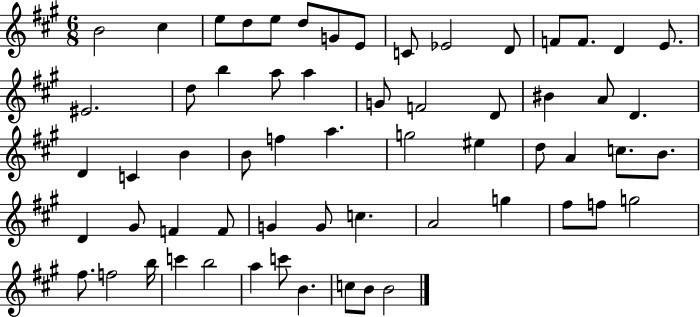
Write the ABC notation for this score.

X:1
T:
M:6/8
L:1/8
K:A
B4 c2 | e d e d =G E | =C _E4 D | =F =F3/2 D2 E3/2 |
^E6 | d b2 a a2 | =G =F4 D | ^B2 A D3 |
D2 =C2 B2 | B =f2 a3 | =g4 ^e2 | d A2 =c3/2 B3/2 |
D2 G =F2 =F | =G2 =G =c3 | A4 =g2 | f =f =g4 |
f3/2 =f4 b/2 | =c'2 b4 | a2 =c' B3 | =c B B4 |]